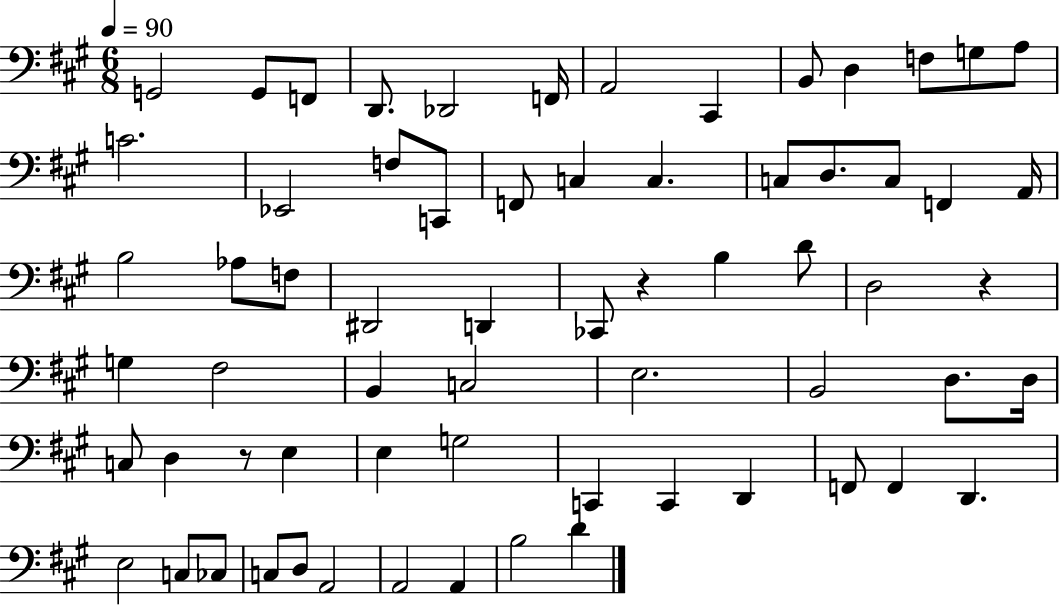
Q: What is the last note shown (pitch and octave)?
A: D4